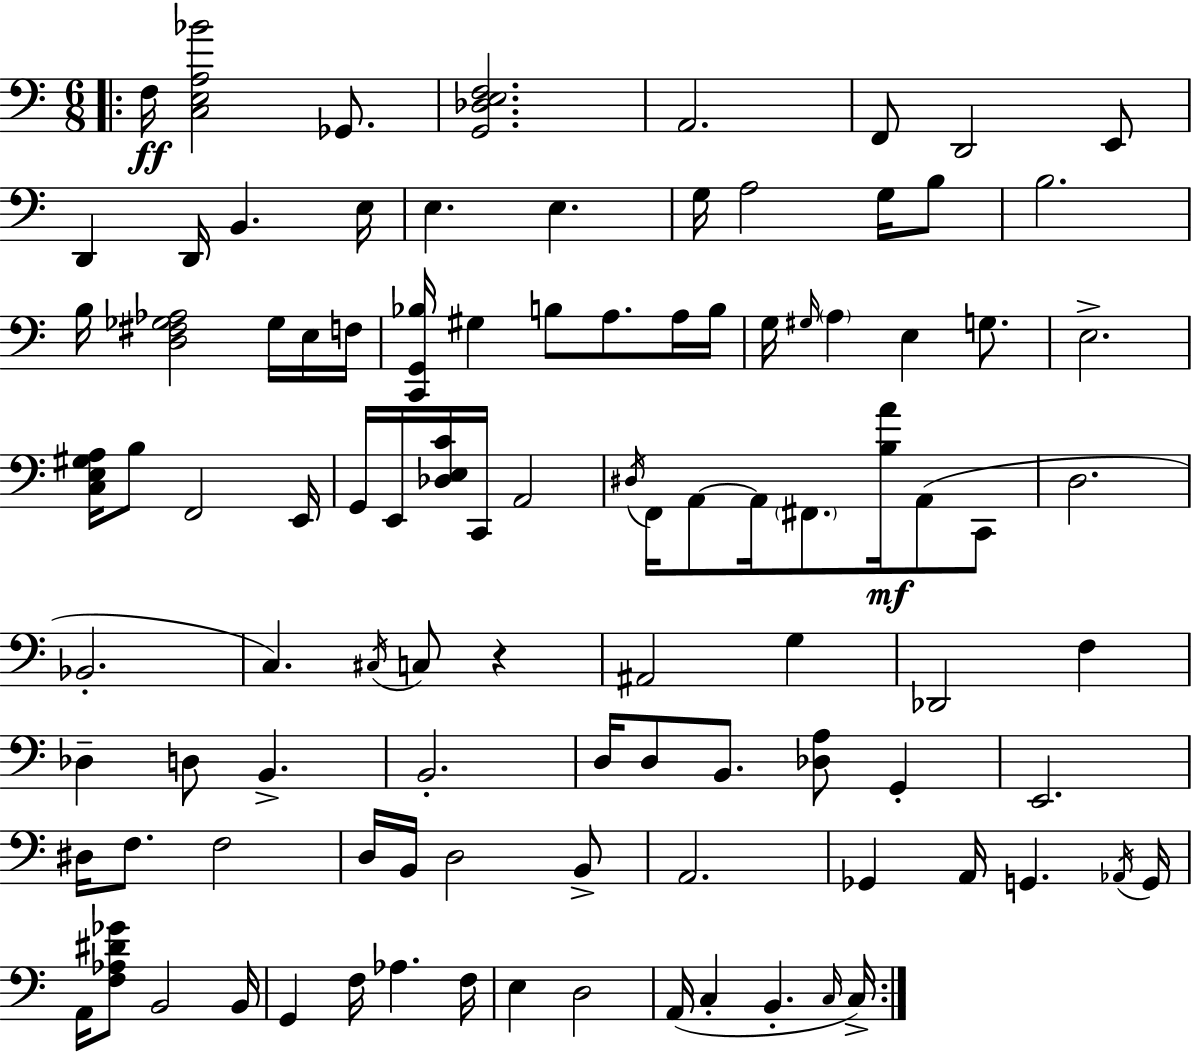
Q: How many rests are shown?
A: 1